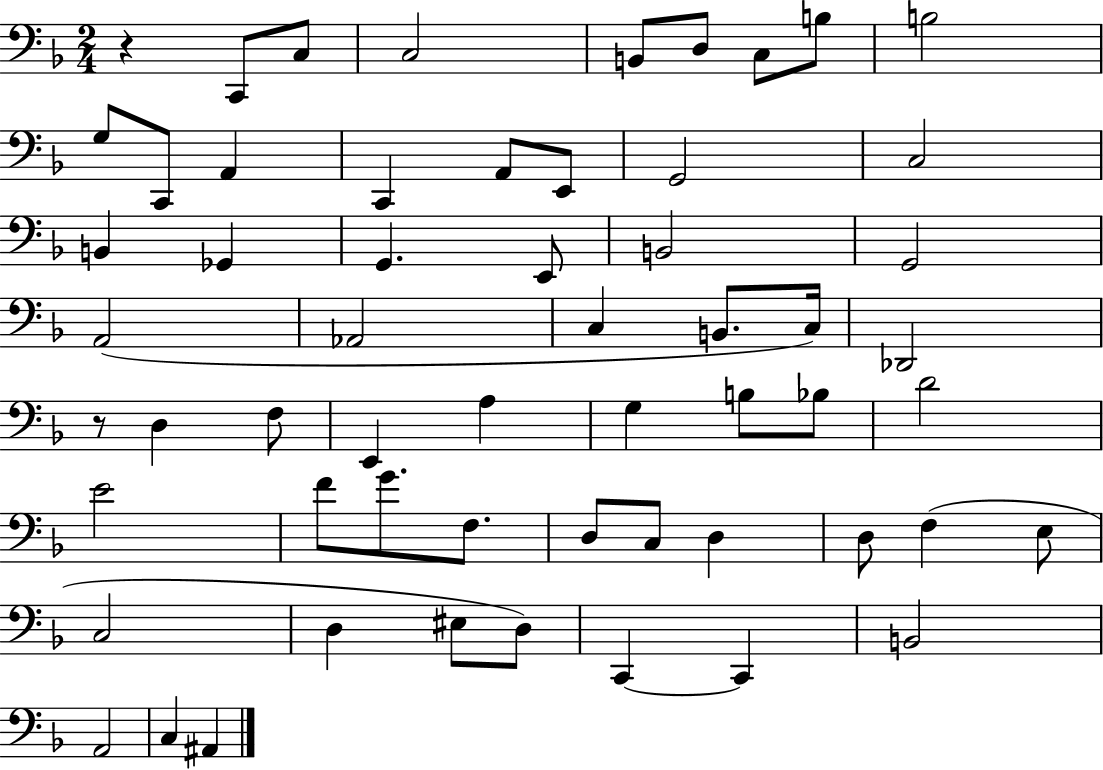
{
  \clef bass
  \numericTimeSignature
  \time 2/4
  \key f \major
  r4 c,8 c8 | c2 | b,8 d8 c8 b8 | b2 | \break g8 c,8 a,4 | c,4 a,8 e,8 | g,2 | c2 | \break b,4 ges,4 | g,4. e,8 | b,2 | g,2 | \break a,2( | aes,2 | c4 b,8. c16) | des,2 | \break r8 d4 f8 | e,4 a4 | g4 b8 bes8 | d'2 | \break e'2 | f'8 g'8. f8. | d8 c8 d4 | d8 f4( e8 | \break c2 | d4 eis8 d8) | c,4~ c,4 | b,2 | \break a,2 | c4 ais,4 | \bar "|."
}